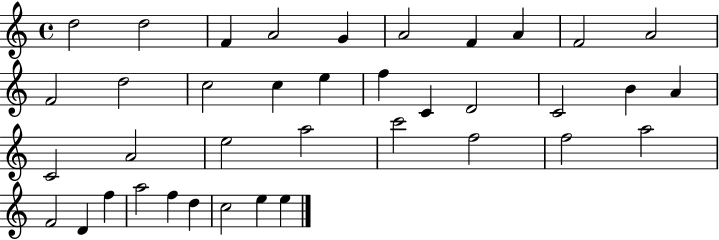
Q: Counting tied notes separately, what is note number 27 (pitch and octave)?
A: F5